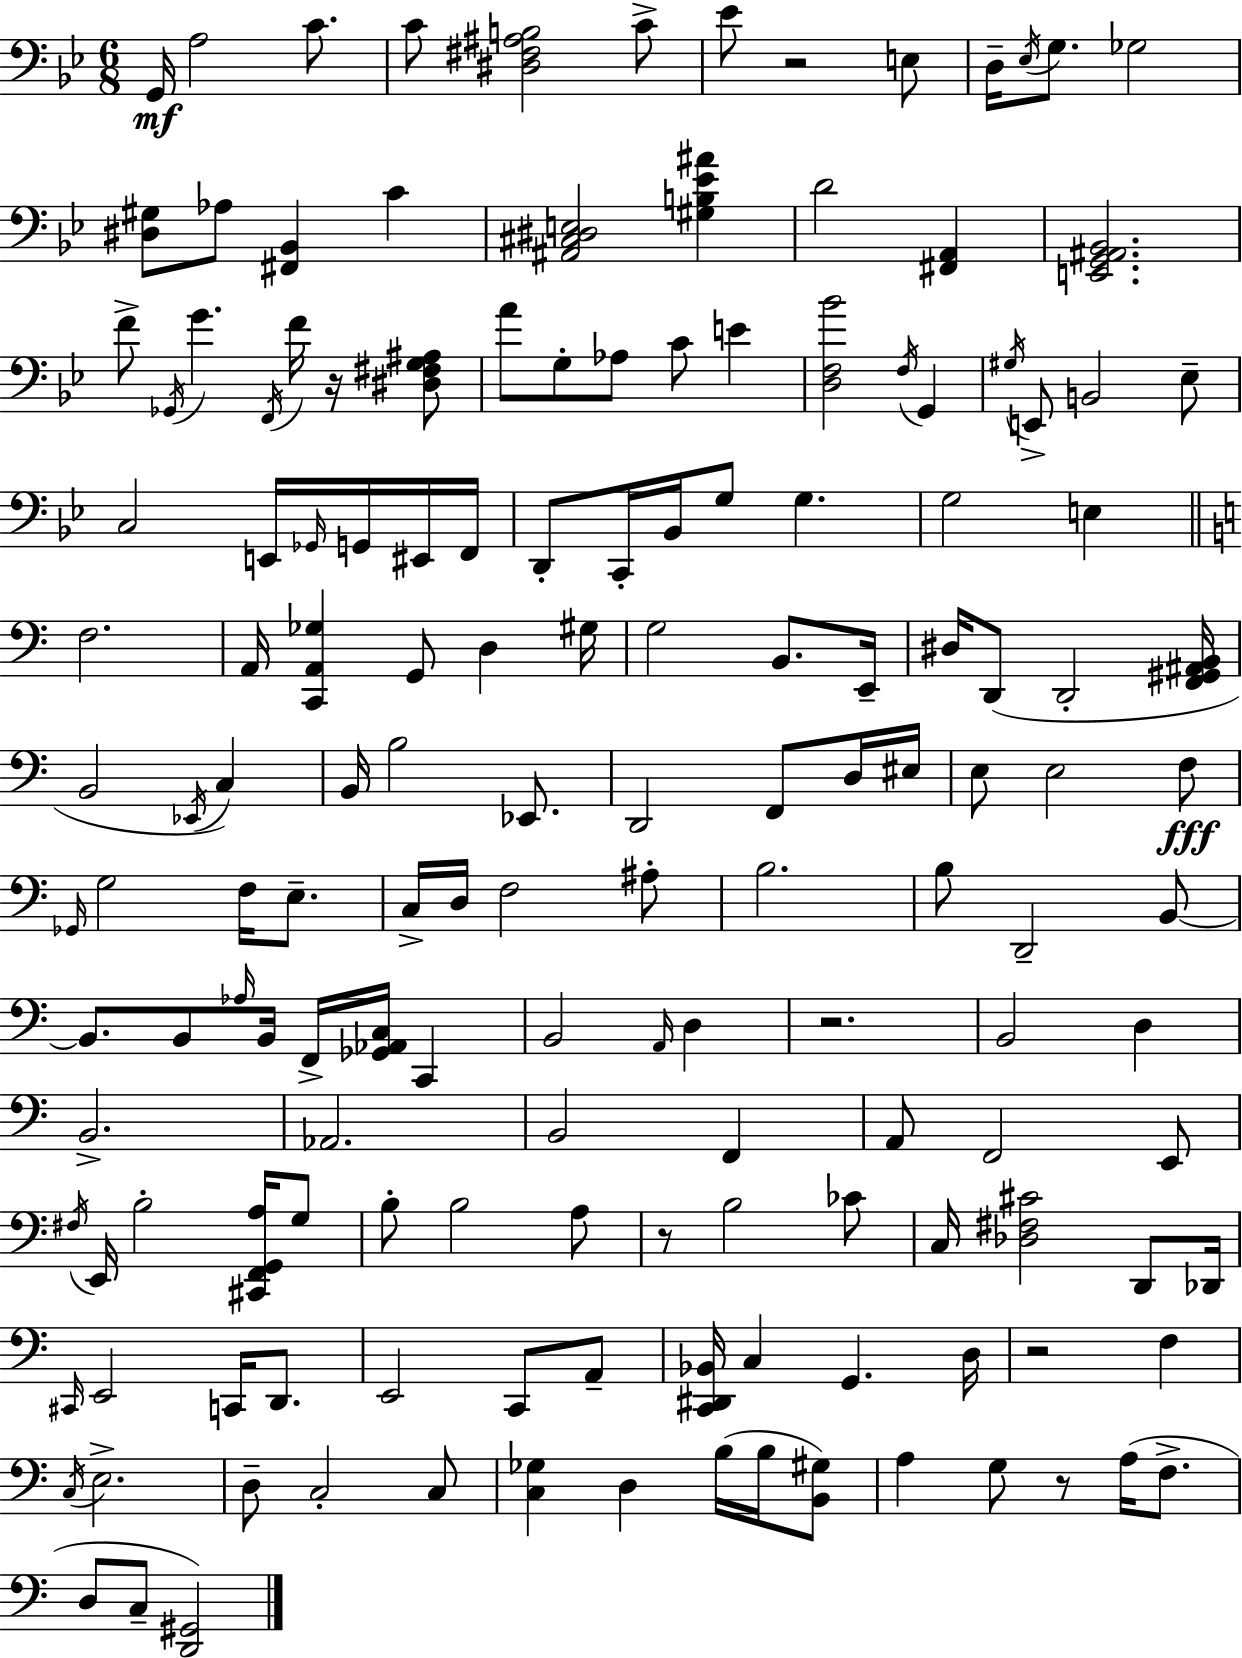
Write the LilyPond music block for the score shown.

{
  \clef bass
  \numericTimeSignature
  \time 6/8
  \key g \minor
  g,16\mf a2 c'8. | c'8 <dis fis ais b>2 c'8-> | ees'8 r2 e8 | d16-- \acciaccatura { ees16 } g8. ges2 | \break <dis gis>8 aes8 <fis, bes,>4 c'4 | <ais, cis dis e>2 <gis b ees' ais'>4 | d'2 <fis, a,>4 | <e, g, ais, bes,>2. | \break f'8-> \acciaccatura { ges,16 } g'4. \acciaccatura { f,16 } f'16 r16 <dis fis g ais>8 | a'8 g8-. aes8 c'8 e'4 | <d f bes'>2 \acciaccatura { f16 } g,4 | \acciaccatura { gis16 } e,8-> b,2 ees8-- | \break c2 e,16 \grace { ges,16 } g,16 eis,16 f,16 | d,8-. c,16-. bes,16 g8 g4. | g2 e4 | \bar "||" \break \key a \minor f2. | a,16 <c, a, ges>4 g,8 d4 gis16 | g2 b,8. e,16-- | dis16 d,8( d,2-. <f, gis, ais, b,>16 | \break b,2 \acciaccatura { ees,16 }) c4 | b,16 b2 ees,8. | d,2 f,8 d16 eis16 | e8 e2 f8\fff | \break \grace { ges,16 } g2 f16 e8.-- | c16-> d16 f2 ais8-. | b2. | b8 d,2-- b,8~ | \break b,8. b,8 \grace { aes16 } b,16 f,16-> <ges, aes, c>16 c,4 | b,2 \grace { a,16 } d4 | r2. | b,2 d4 | \break b,2.-> | aes,2. | b,2 f,4 | a,8 f,2 e,8 | \break \acciaccatura { fis16 } e,16 b2-. <cis, f, g, a>16 g8 | b8-. b2 a8 | r8 b2 ces'8 | c16 <des fis cis'>2 d,8 des,16 | \break \grace { cis,16 } e,2 c,16 d,8. | e,2 c,8 a,8-- | <c, dis, bes,>16 c4 g,4. d16 | r2 f4 | \break \acciaccatura { c16 } e2.-> | d8-- c2-. c8 | <c ges>4 d4 b16( b16 <b, gis>8) | a4 g8 r8 a16( f8.-> | \break d8 c8-- <d, gis,>2) | \bar "|."
}